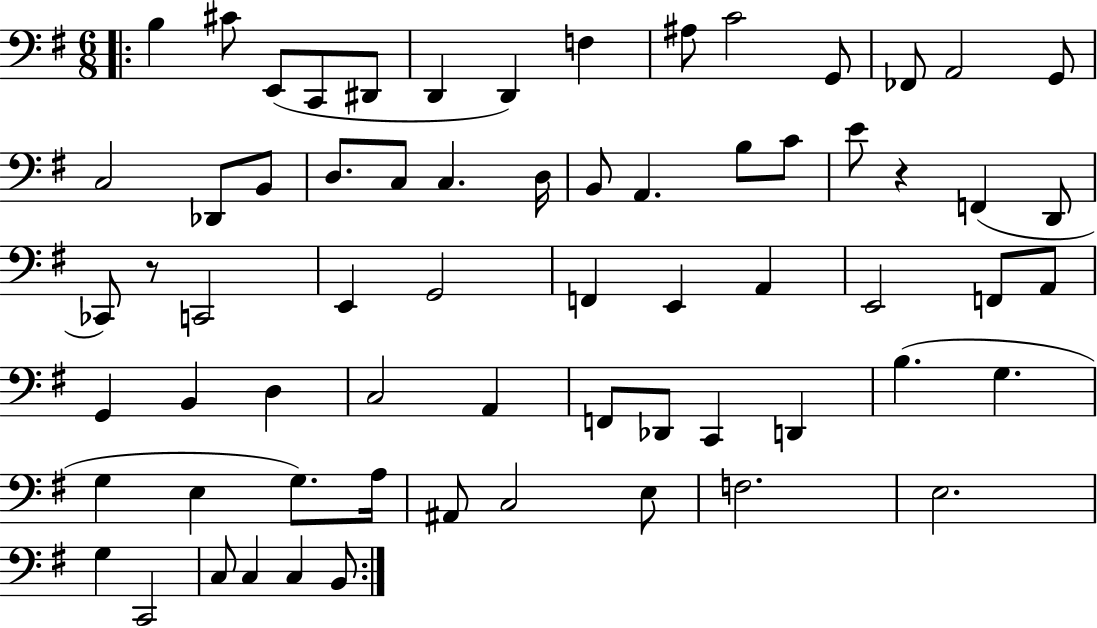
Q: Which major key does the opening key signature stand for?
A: G major